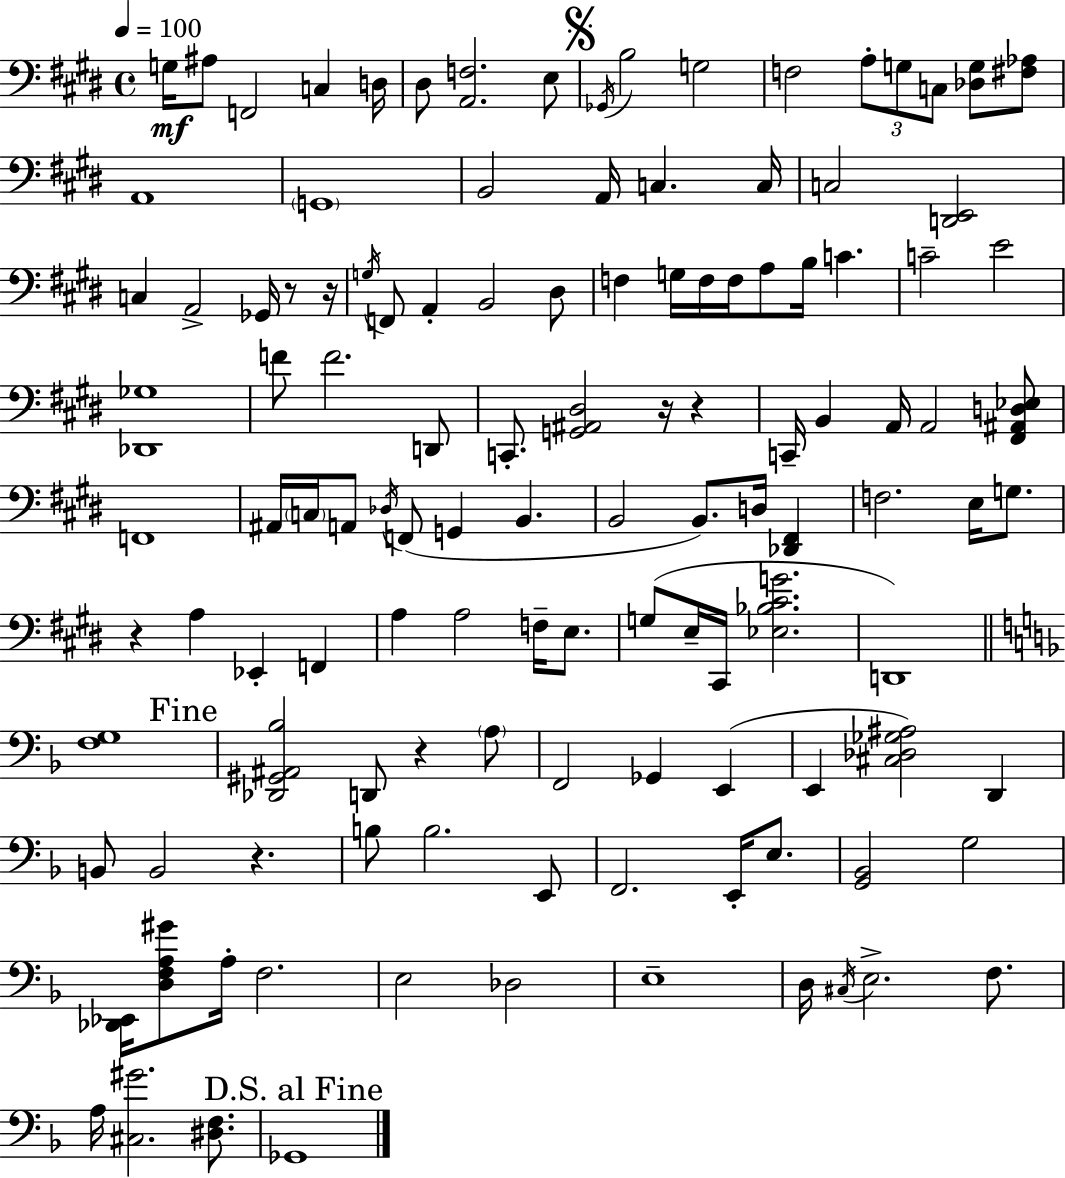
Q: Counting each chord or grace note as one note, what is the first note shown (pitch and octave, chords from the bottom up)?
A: G3